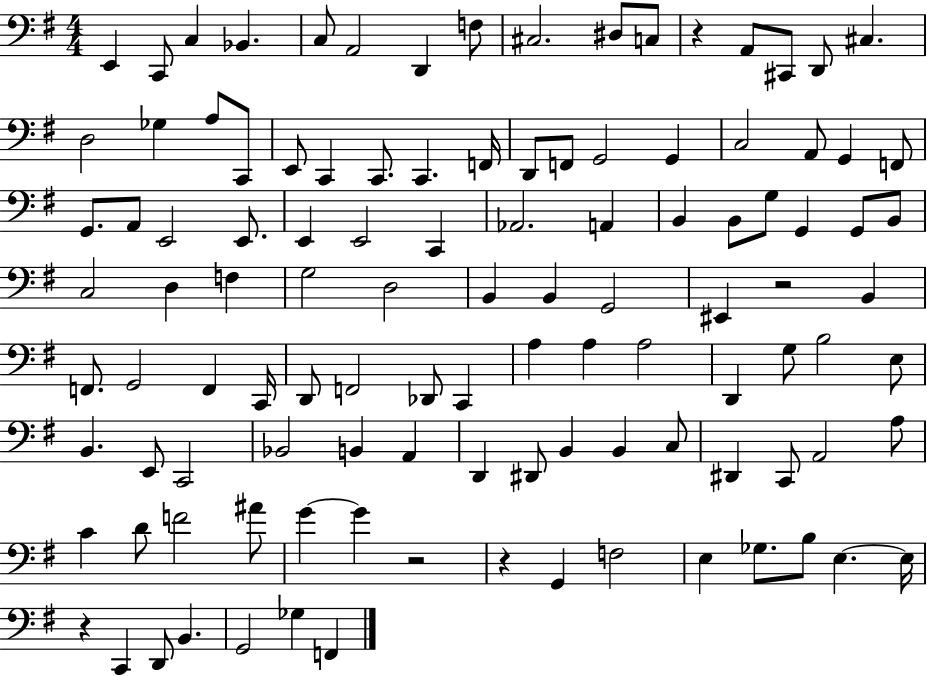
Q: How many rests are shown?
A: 5